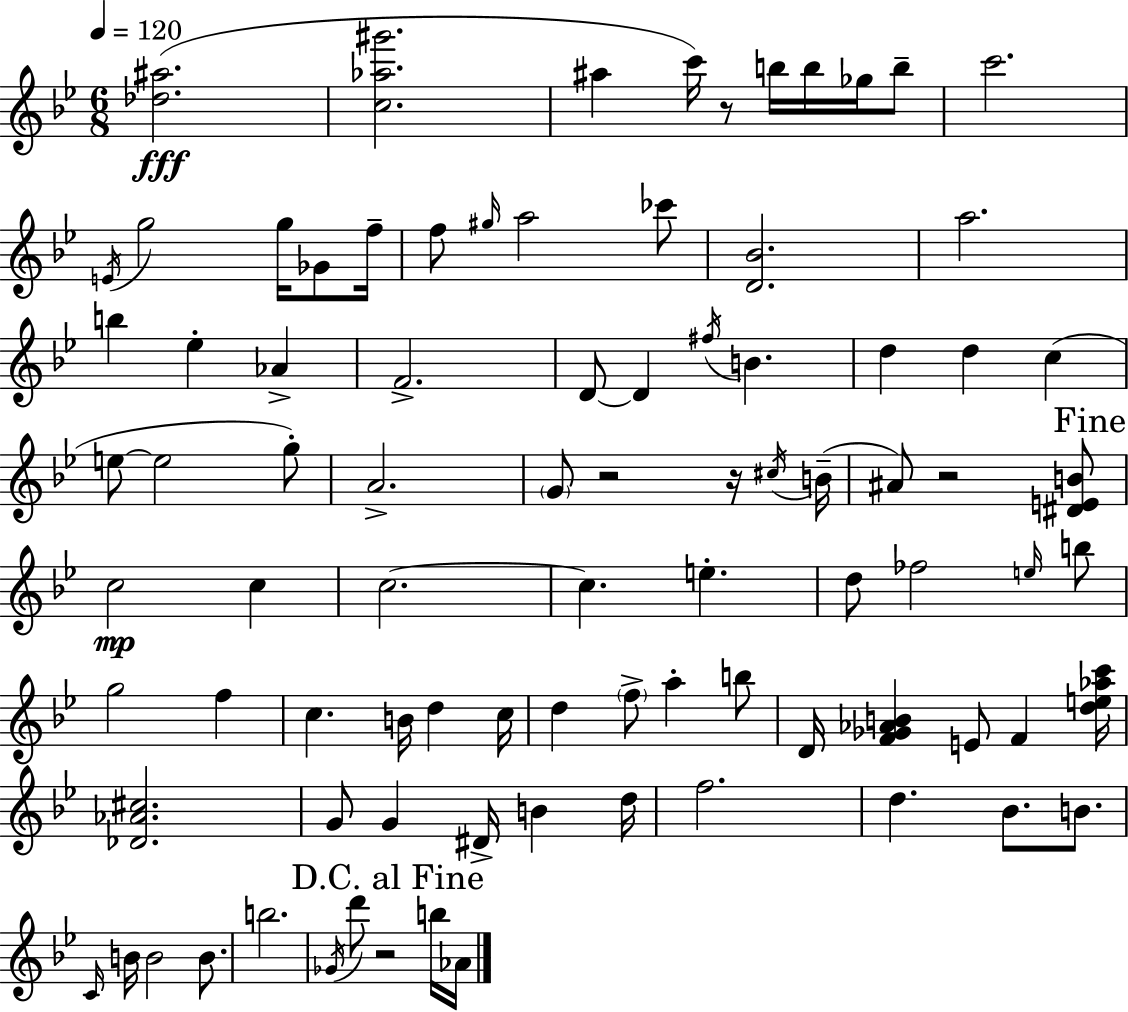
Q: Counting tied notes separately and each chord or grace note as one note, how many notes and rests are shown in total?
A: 88